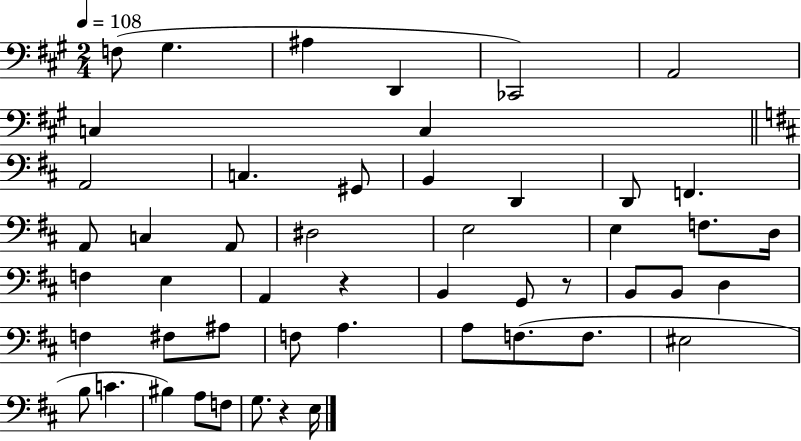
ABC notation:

X:1
T:
M:2/4
L:1/8
Q:1/4=108
K:A clef=bass
(=F, G,3 | ^A,2 D,,2 | _C,,4) | A,,4 |
=C,2 =C,2 ||
K:D clef=bass
A,,4 | =C,3 ^G,, | B,,2 D,,2 | D,, =F,,3 |
A,, =C,2 A,, | ^D,4 | E,4 | E,2 =F,3/2 D,/2 |
=F,2 E,2 | A,,2 z2 | B,,2 G,, z | B,, B,, D,2 |
=F,2 ^F, ^A, | =F, A,3 | A, (=F,3/2 =F,3/2 | ^E,4 |
B, =C3 | ^B,2) A, =F, | G,3/2 z2 E,/2 |]